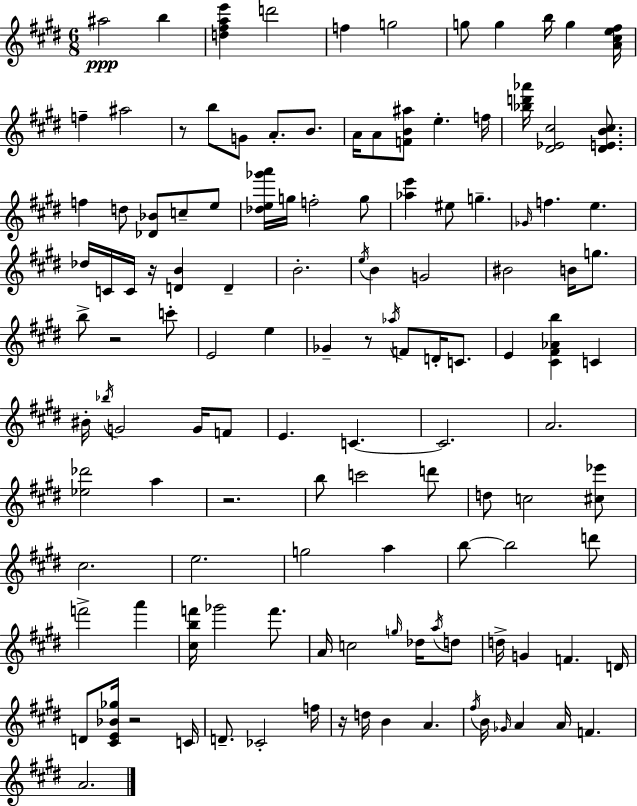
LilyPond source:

{
  \clef treble
  \numericTimeSignature
  \time 6/8
  \key e \major
  ais''2\ppp b''4 | <d'' fis'' a'' e'''>4 d'''2 | f''4 g''2 | g''8 g''4 b''16 g''4 <a' cis'' e'' fis''>16 | \break f''4-- ais''2 | r8 b''8 g'8 a'8.-. b'8. | a'16 a'8 <f' b' ais''>8 e''4.-. f''16 | <bes'' d''' aes'''>16 <dis' ees' cis''>2 <dis' e' b' cis''>8. | \break f''4 d''8 <des' bes'>8 c''8-- e''8 | <des'' e'' ges''' a'''>16 g''16 f''2-. g''8 | <aes'' e'''>4 eis''8 g''4.-- | \grace { ges'16 } f''4. e''4. | \break des''16 c'16 c'16 r16 <d' b'>4 d'4-- | b'2.-. | \acciaccatura { e''16 } b'4 g'2 | bis'2 b'16 g''8. | \break b''8-> r2 c'''8-. | e'2 e''4 | ges'4-- r8 \acciaccatura { aes''16 } f'8 d'16-. c'8. | e'4 <cis' fis' aes' b''>4 c'4 | \break bis'16-. \acciaccatura { bes''16 } g'2 g'16 f'8 | e'4. c'4.~ | c'2. | a'2. | \break <ees'' des'''>2 a''4 | r2. | b''8 c'''2 d'''8 | d''8 c''2 <cis'' ees'''>8 | \break cis''2. | e''2. | g''2 a''4 | b''8~ b''2 d'''8 | \break f'''2-> a'''4 | <cis'' b'' f'''>16 ges'''2 f'''8. | a'16 c''2 \grace { g''16 } des''16 \acciaccatura { a''16 } d''8 | d''16-> g'4 f'4. d'16 | \break d'8 <cis' e' bes' ges''>16 r2 c'16 | d'8.-- ces'2-. f''16 | r16 d''16 b'4 a'4. | \acciaccatura { fis''16 } b'16 \grace { ges'16 } a'4 a'16 f'4. | \break a'2. | \bar "|."
}